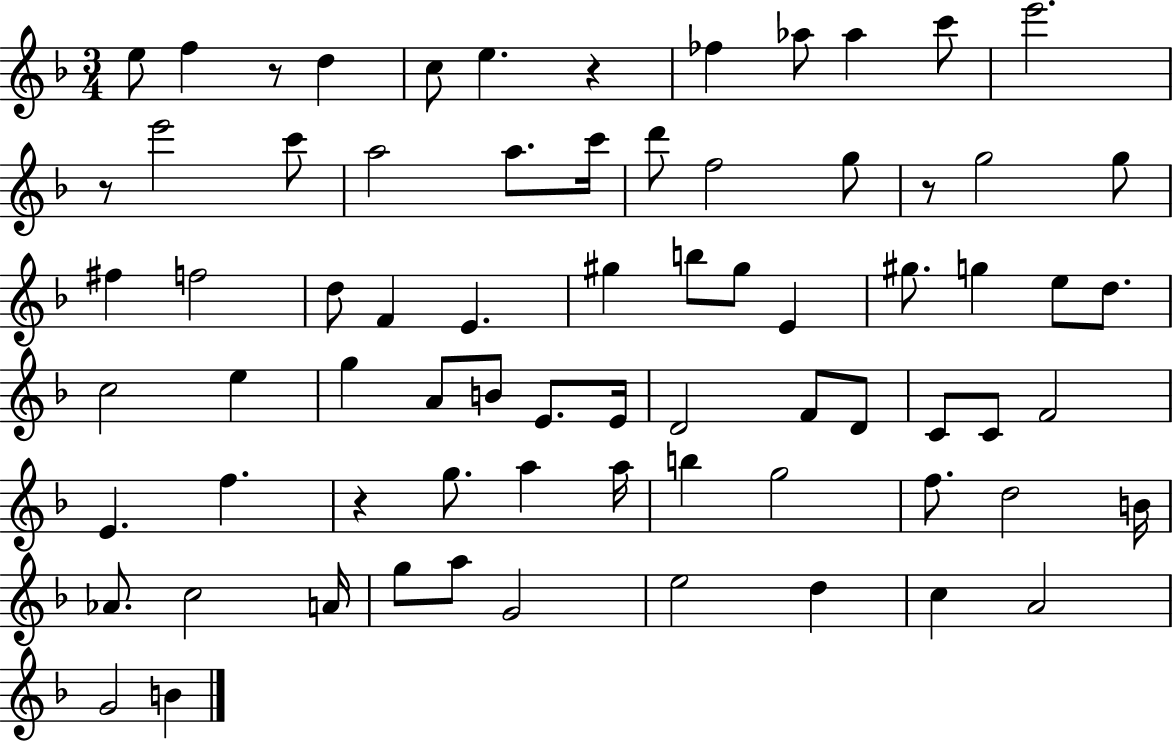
{
  \clef treble
  \numericTimeSignature
  \time 3/4
  \key f \major
  e''8 f''4 r8 d''4 | c''8 e''4. r4 | fes''4 aes''8 aes''4 c'''8 | e'''2. | \break r8 e'''2 c'''8 | a''2 a''8. c'''16 | d'''8 f''2 g''8 | r8 g''2 g''8 | \break fis''4 f''2 | d''8 f'4 e'4. | gis''4 b''8 gis''8 e'4 | gis''8. g''4 e''8 d''8. | \break c''2 e''4 | g''4 a'8 b'8 e'8. e'16 | d'2 f'8 d'8 | c'8 c'8 f'2 | \break e'4. f''4. | r4 g''8. a''4 a''16 | b''4 g''2 | f''8. d''2 b'16 | \break aes'8. c''2 a'16 | g''8 a''8 g'2 | e''2 d''4 | c''4 a'2 | \break g'2 b'4 | \bar "|."
}